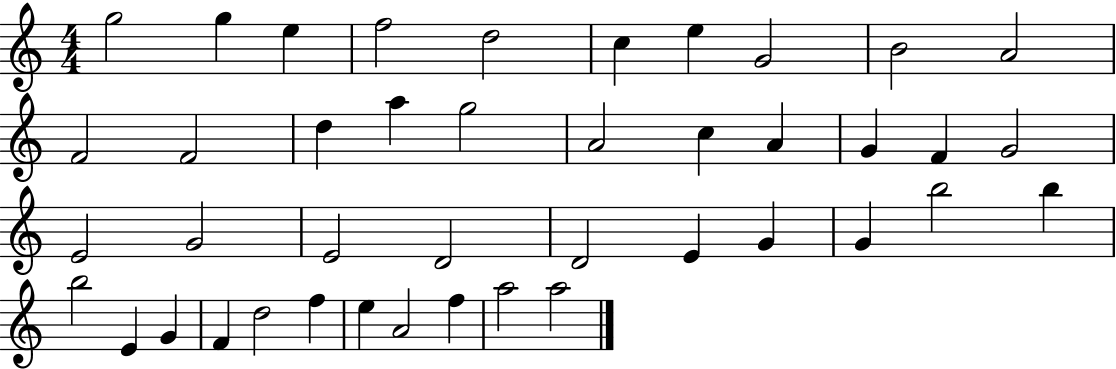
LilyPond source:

{
  \clef treble
  \numericTimeSignature
  \time 4/4
  \key c \major
  g''2 g''4 e''4 | f''2 d''2 | c''4 e''4 g'2 | b'2 a'2 | \break f'2 f'2 | d''4 a''4 g''2 | a'2 c''4 a'4 | g'4 f'4 g'2 | \break e'2 g'2 | e'2 d'2 | d'2 e'4 g'4 | g'4 b''2 b''4 | \break b''2 e'4 g'4 | f'4 d''2 f''4 | e''4 a'2 f''4 | a''2 a''2 | \break \bar "|."
}